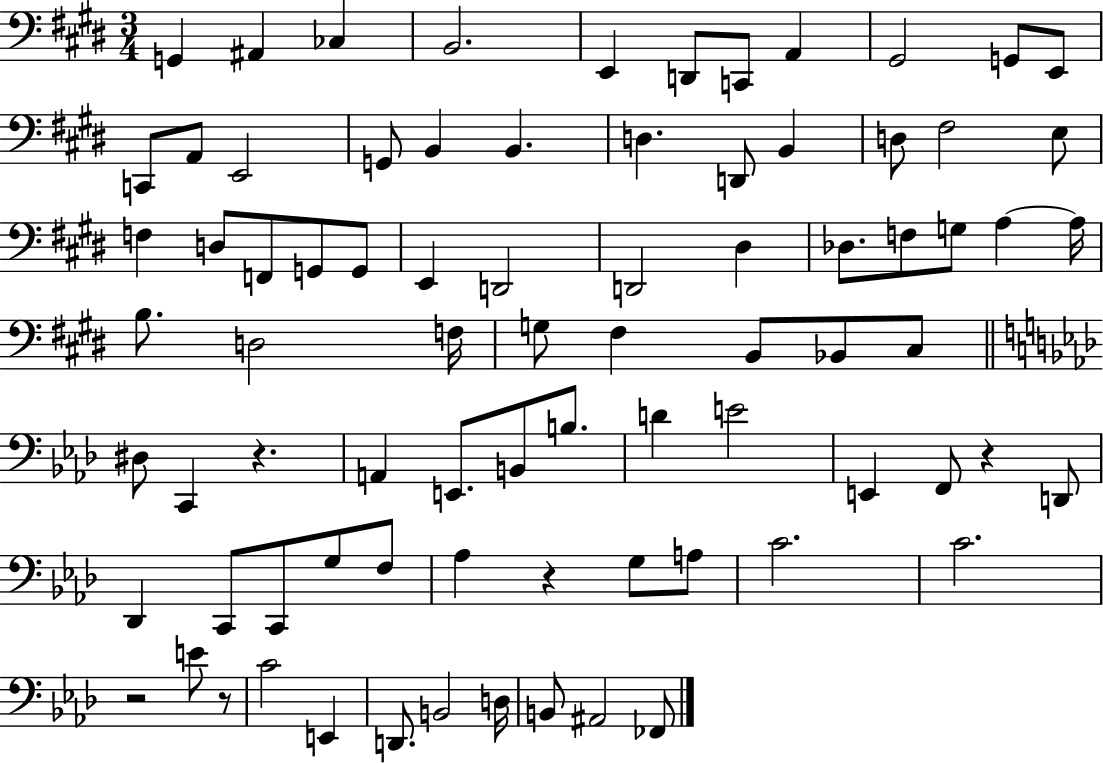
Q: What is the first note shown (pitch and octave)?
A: G2